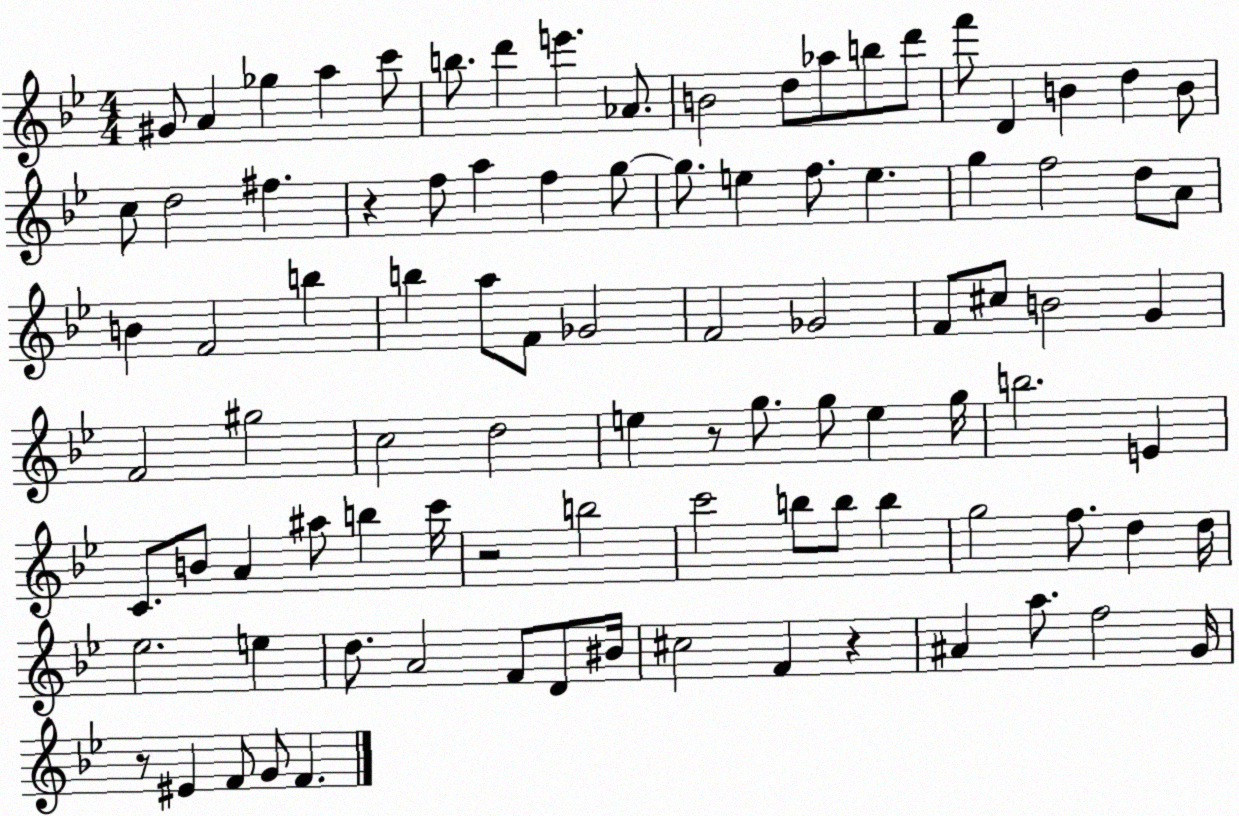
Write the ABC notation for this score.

X:1
T:
M:4/4
L:1/8
K:Bb
^G A2 _g2 a2 c' | =b3/2 d'2 =e'3 _A3/2 | =B4 d _a =b d' | f' D2 =B2 d2 =B |
c d4 ^f3 | z2 f a2 f2 g- | g3/2 =e2 f3/2 =e3 | g2 f4 d A |
=B2 F4 =b2 | =b2 a F _G4 | F4 _G4 | F ^c =B4 G2 |
F4 ^g4 | c4 d4 | =e2 z g3/2 g =e2 g/2 | =b6 =E2 |
C3/2 =B A2 ^a =b2 c'/2 | z4 =b4 | c'4 =b =b =b2 | g4 f3/2 d2 d/2 |
e6 =e2 | d3/2 A4 F D ^B/2 | ^c4 F2 z2 | ^A2 =a3/2 f4 G/2 |
z ^E2 F G F3 |]